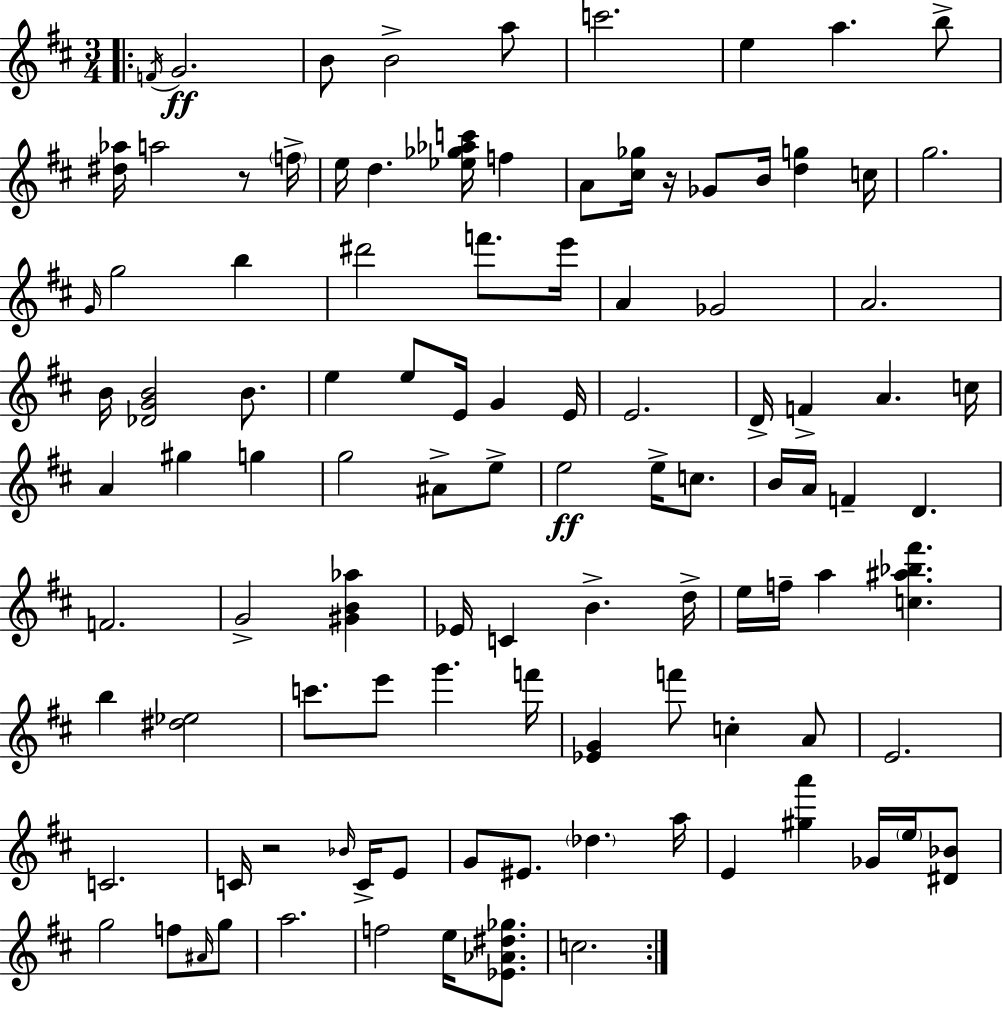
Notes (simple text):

{F4/s} G4/h. B4/e B4/h A5/e C6/h. E5/q A5/q. B5/e [D#5,Ab5]/s A5/h R/e F5/s E5/s D5/q. [Eb5,Gb5,Ab5,C6]/s F5/q A4/e [C#5,Gb5]/s R/s Gb4/e B4/s [D5,G5]/q C5/s G5/h. {G4/s} G5/h B5/q D#6/h F6/e. E6/s A4/q Gb4/h A4/h. B4/s [Db4,G4,B4]/h B4/e. E5/q E5/e E4/s G4/q E4/s E4/h. D4/s F4/q A4/q. C5/s A4/q G#5/q G5/q G5/h A#4/e E5/e E5/h E5/s C5/e. B4/s A4/s F4/q D4/q. F4/h. G4/h [G#4,B4,Ab5]/q Eb4/s C4/q B4/q. D5/s E5/s F5/s A5/q [C5,A#5,Bb5,F#6]/q. B5/q [D#5,Eb5]/h C6/e. E6/e G6/q. F6/s [Eb4,G4]/q F6/e C5/q A4/e E4/h. C4/h. C4/s R/h {Bb4/s} C4/s E4/e G4/e E#4/e. Db5/q. A5/s E4/q [G#5,A6]/q Gb4/s E5/s [D#4,Bb4]/e G5/h F5/e {A#4/s} G5/e A5/h. F5/h E5/s [Eb4,Ab4,D#5,Gb5]/e. C5/h.